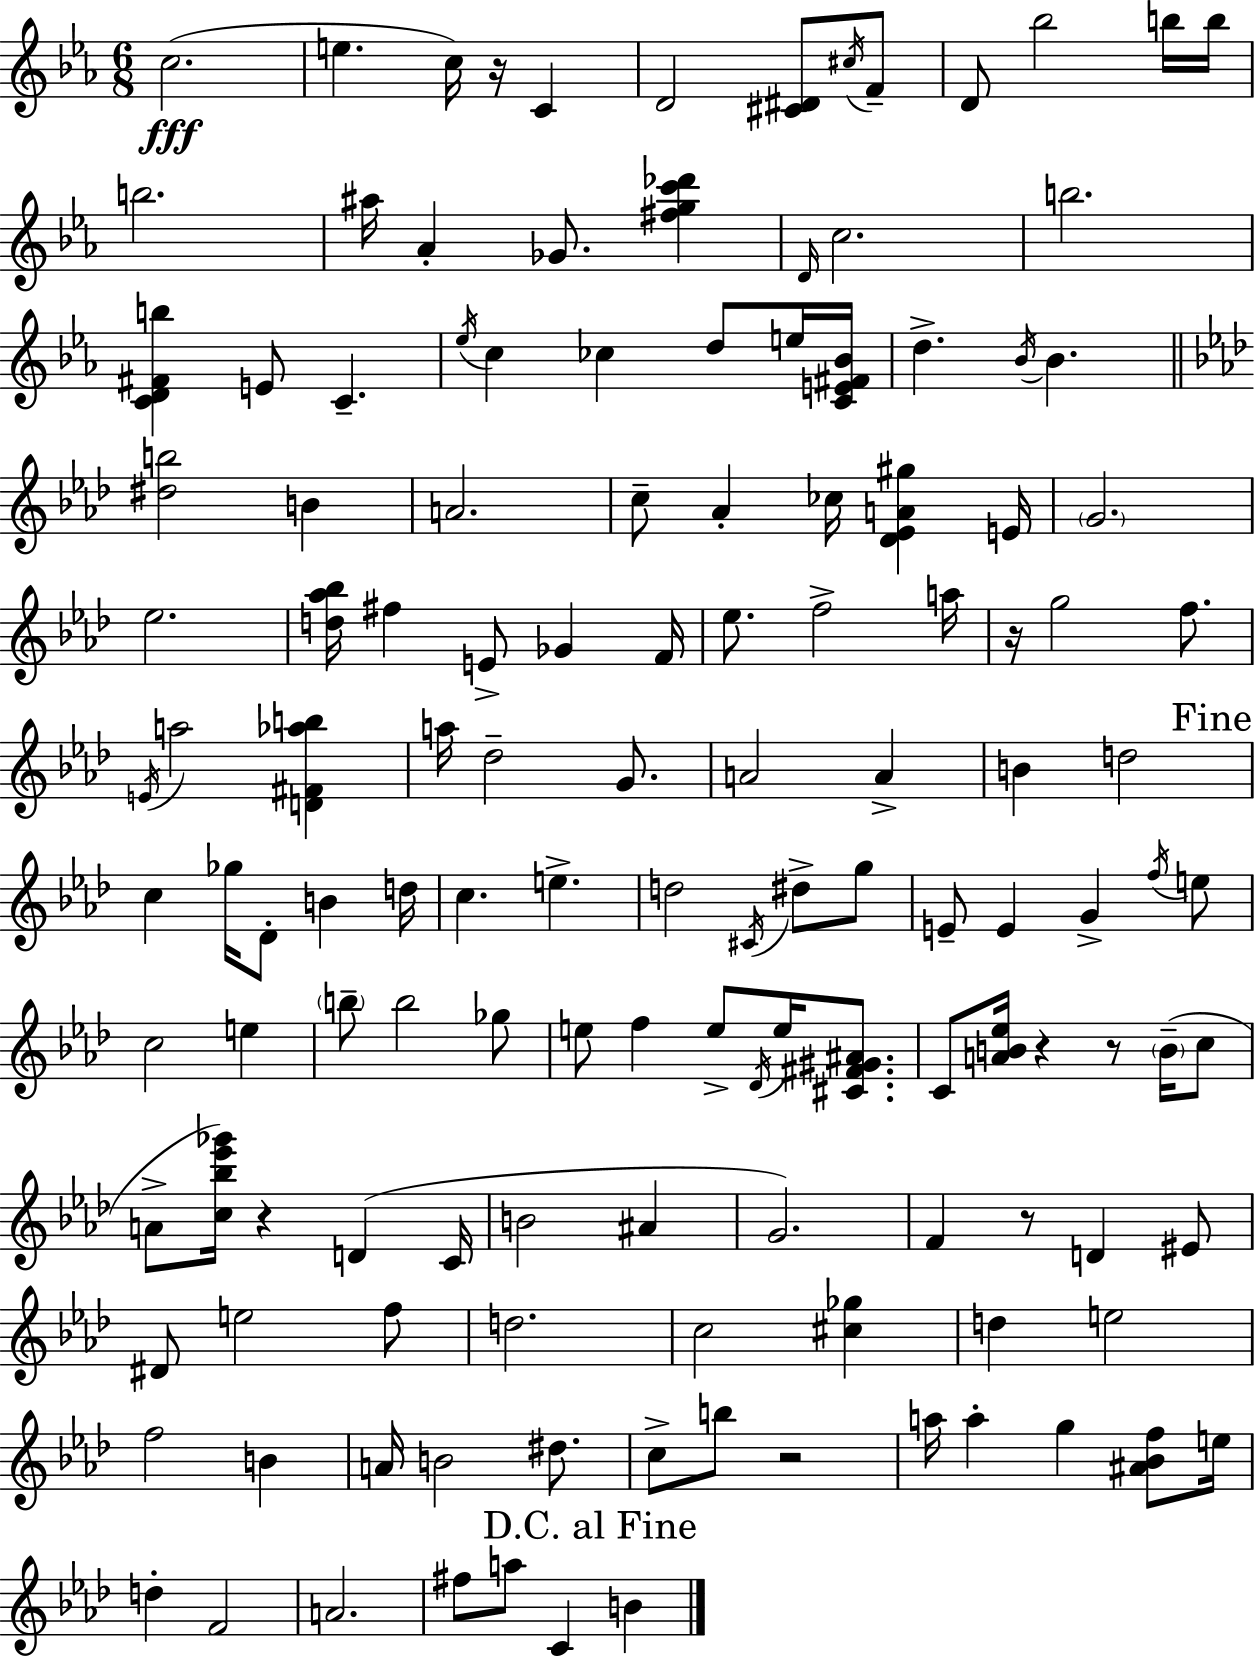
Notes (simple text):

C5/h. E5/q. C5/s R/s C4/q D4/h [C#4,D#4]/e {C#5/s} F4/e D4/e Bb5/h B5/s B5/s B5/h. A#5/s Ab4/q Gb4/e. [F#5,G5,C6,Db6]/q {D4/s} C5/h. B5/h. [C4,D4,F#4,B5]/q E4/e C4/q. {Eb5/s} C5/q Cb5/q D5/e E5/s [C4,E4,F#4,Bb4]/s D5/q. {Bb4/s} Bb4/q. [D#5,B5]/h B4/q A4/h. C5/e Ab4/q Cb5/s [Db4,Eb4,A4,G#5]/q E4/s G4/h. Eb5/h. [D5,Ab5,Bb5]/s F#5/q E4/e Gb4/q F4/s Eb5/e. F5/h A5/s R/s G5/h F5/e. {E4/s} A5/h [D4,F#4,Ab5,B5]/q A5/s Db5/h G4/e. A4/h A4/q B4/q D5/h C5/q Gb5/s Db4/e B4/q D5/s C5/q. E5/q. D5/h {C#4/s} D#5/e G5/e E4/e E4/q G4/q {F5/s} E5/e C5/h E5/q B5/e B5/h Gb5/e E5/e F5/q E5/e {Db4/s} E5/s [C#4,F#4,G#4,A#4]/e. C4/e [A4,B4,Eb5]/s R/q R/e B4/s C5/e A4/e [C5,Bb5,Eb6,Gb6]/s R/q D4/q C4/s B4/h A#4/q G4/h. F4/q R/e D4/q E#4/e D#4/e E5/h F5/e D5/h. C5/h [C#5,Gb5]/q D5/q E5/h F5/h B4/q A4/s B4/h D#5/e. C5/e B5/e R/h A5/s A5/q G5/q [A#4,Bb4,F5]/e E5/s D5/q F4/h A4/h. F#5/e A5/e C4/q B4/q